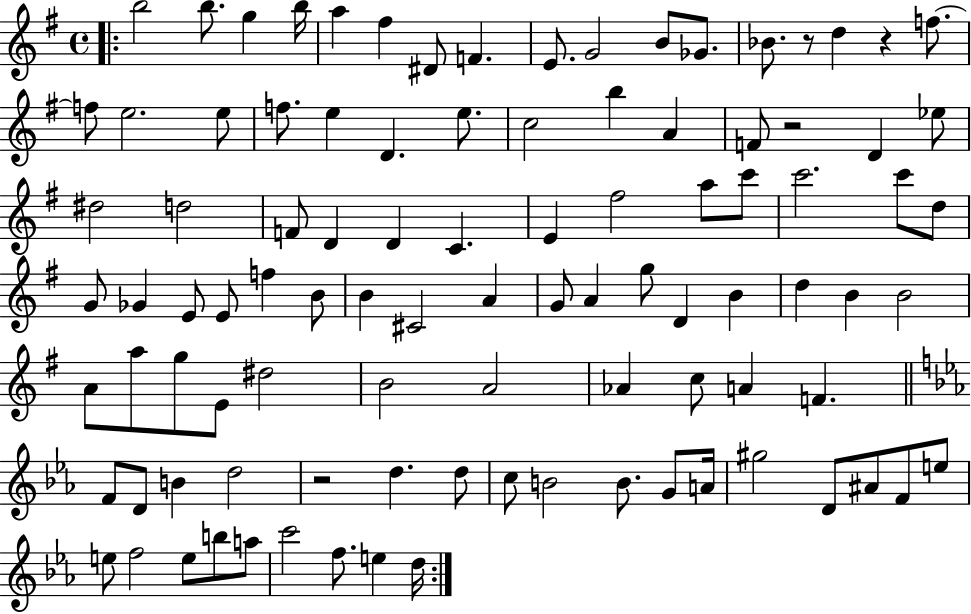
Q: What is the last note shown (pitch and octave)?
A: D5